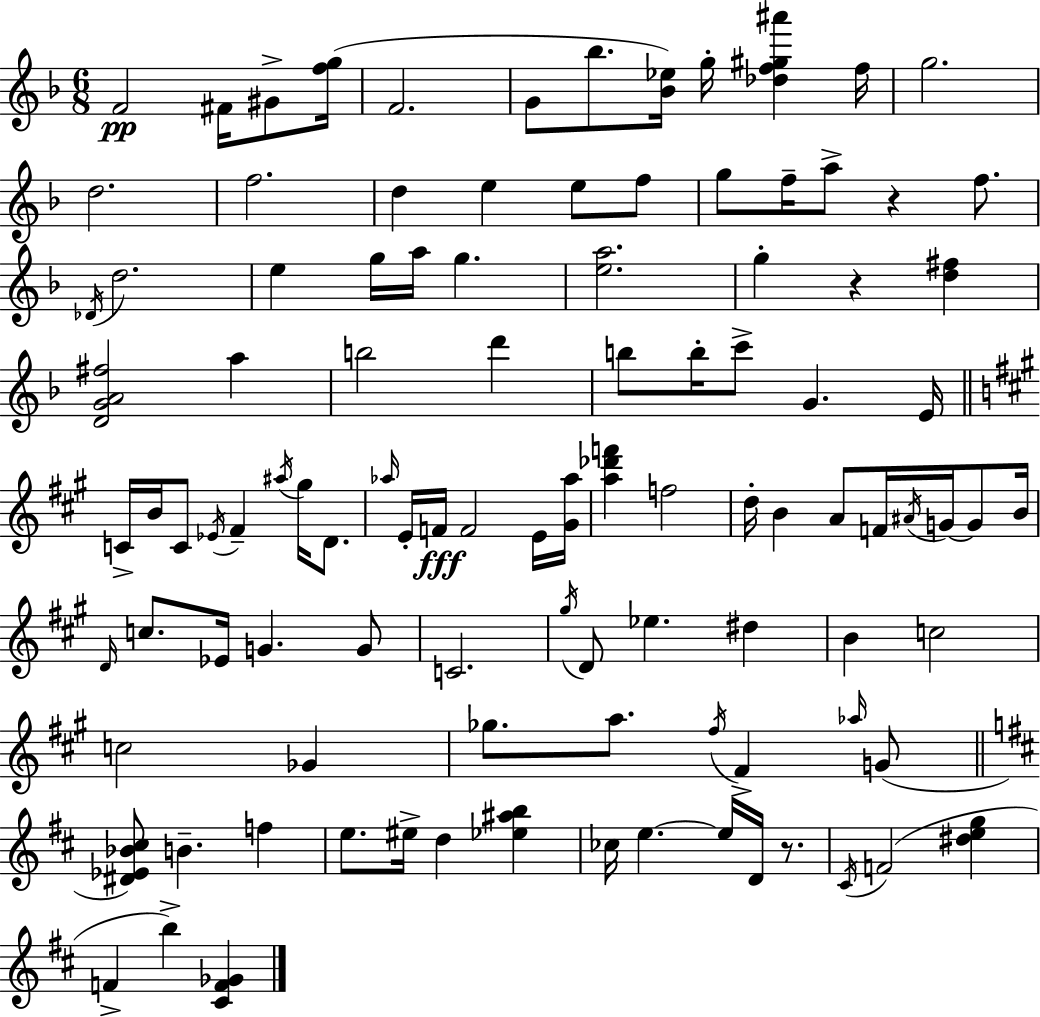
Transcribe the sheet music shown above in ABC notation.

X:1
T:
M:6/8
L:1/8
K:F
!pp!F4 ^F/2 !accent!^G ([=f=g]/2 | F6 | G b3/2 [B_e]/2) .g/2 [_df^g^a']2 f/2 | g6 |
d6 | f6 | d2 e2 e f | g !tenuto!f/2 !accent!a z2 f3/2 |
{/_D/2} =d6 | e2 g/2 a/2 g3 | [ea]6 | .g2 z2 [d^f]2 |
[DGA^f]4 a2 | =b4 d'2 | =b .=b/2 !accent!c' G3 E/2 ||
K:A
!accent!=C/2 B/2 =C {/_E/2} !tenuto!F2 {/^a/2} g/2 D3/2 | {_a/2} .E/2 !fff!=F/2 =F4 E/2 [G_a]/2 | [a_d'=f']2 =f4 | .d/2 B2 A =F/2 {/^A/2} =G/2- =G B/2 |
{D/2} =c3/2 _E/2 =G3 =G | =C6 | {/g/2} D _e3 ^d2 | B2 =c4 |
=c4 _G2 | _g3/2 a3/2 {/f/2} !accent!F2 {_a/2} (=G ||
K:D
[^D_E_Bc]) !tenuto!=B3 =f2 | e3/2 !accent!^e/2 d2 [_e^ab]2 | _c/2 e3- e/2 D/2 z3/2 | {/C/2} (=F4 [^deg]2 |
!accent!=F2 !accent!b2) [C=F_G]2 |]